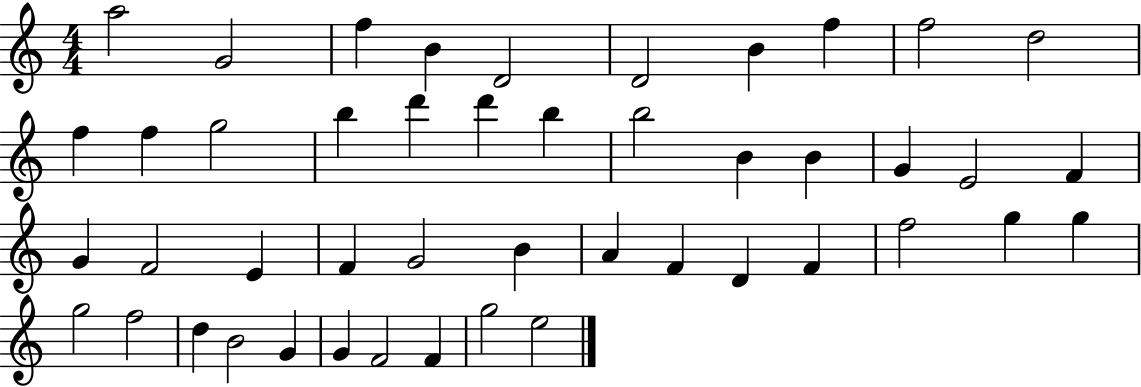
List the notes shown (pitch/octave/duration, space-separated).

A5/h G4/h F5/q B4/q D4/h D4/h B4/q F5/q F5/h D5/h F5/q F5/q G5/h B5/q D6/q D6/q B5/q B5/h B4/q B4/q G4/q E4/h F4/q G4/q F4/h E4/q F4/q G4/h B4/q A4/q F4/q D4/q F4/q F5/h G5/q G5/q G5/h F5/h D5/q B4/h G4/q G4/q F4/h F4/q G5/h E5/h